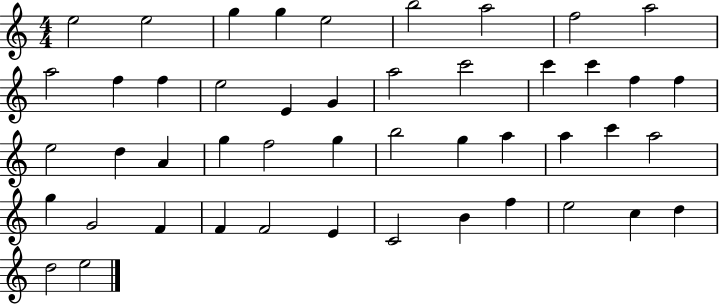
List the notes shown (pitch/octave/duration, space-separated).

E5/h E5/h G5/q G5/q E5/h B5/h A5/h F5/h A5/h A5/h F5/q F5/q E5/h E4/q G4/q A5/h C6/h C6/q C6/q F5/q F5/q E5/h D5/q A4/q G5/q F5/h G5/q B5/h G5/q A5/q A5/q C6/q A5/h G5/q G4/h F4/q F4/q F4/h E4/q C4/h B4/q F5/q E5/h C5/q D5/q D5/h E5/h